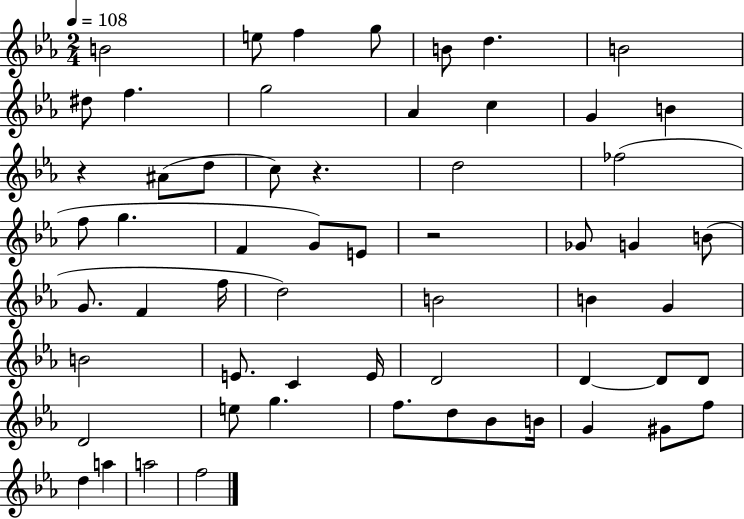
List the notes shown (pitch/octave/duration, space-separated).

B4/h E5/e F5/q G5/e B4/e D5/q. B4/h D#5/e F5/q. G5/h Ab4/q C5/q G4/q B4/q R/q A#4/e D5/e C5/e R/q. D5/h Fb5/h F5/e G5/q. F4/q G4/e E4/e R/h Gb4/e G4/q B4/e G4/e. F4/q F5/s D5/h B4/h B4/q G4/q B4/h E4/e. C4/q E4/s D4/h D4/q D4/e D4/e D4/h E5/e G5/q. F5/e. D5/e Bb4/e B4/s G4/q G#4/e F5/e D5/q A5/q A5/h F5/h